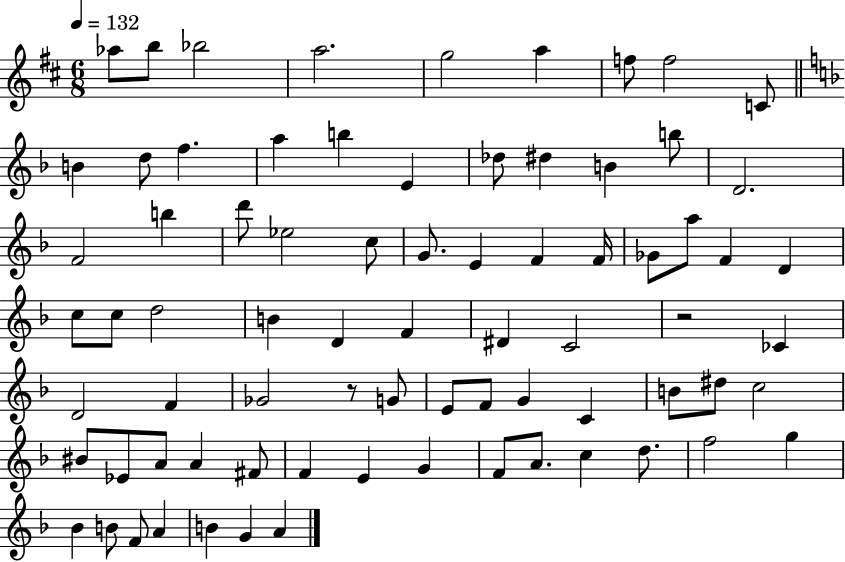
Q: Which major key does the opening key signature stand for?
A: D major